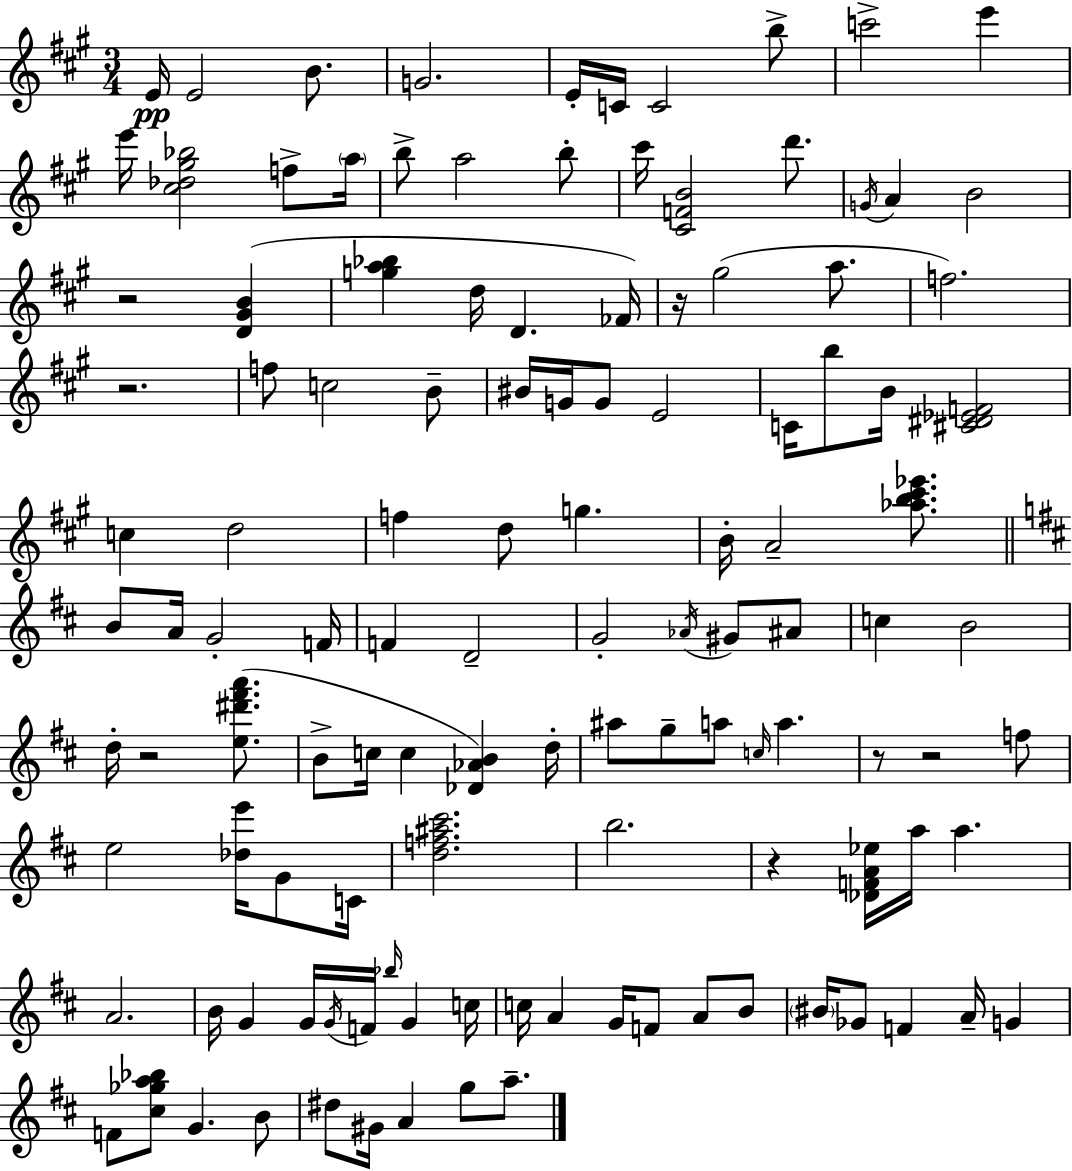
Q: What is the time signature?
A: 3/4